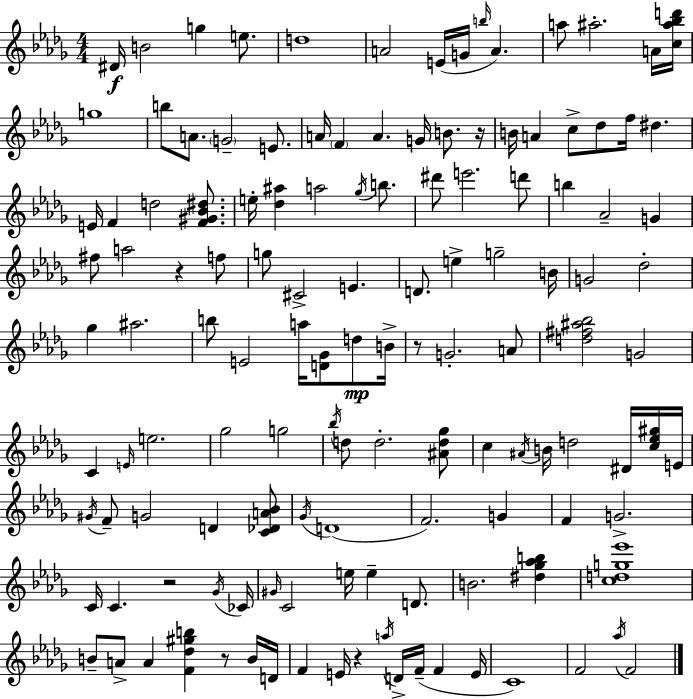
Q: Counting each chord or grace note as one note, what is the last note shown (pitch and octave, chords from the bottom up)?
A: F4